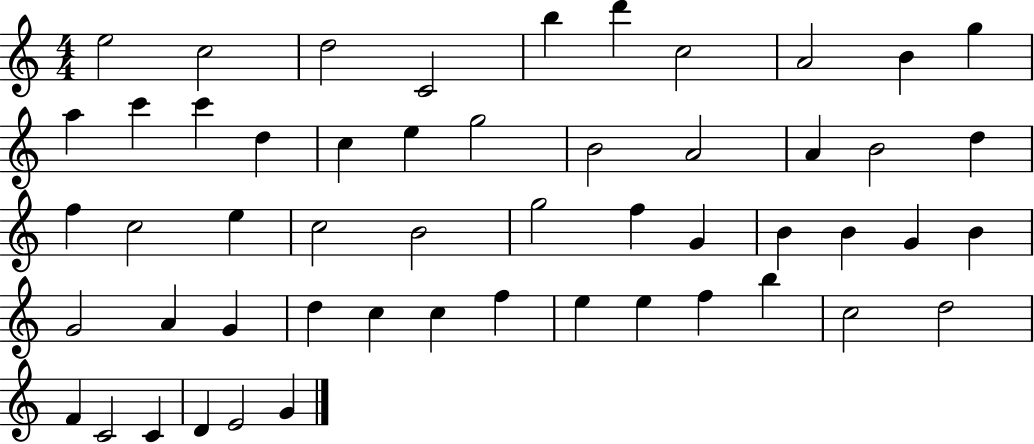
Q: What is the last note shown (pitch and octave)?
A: G4